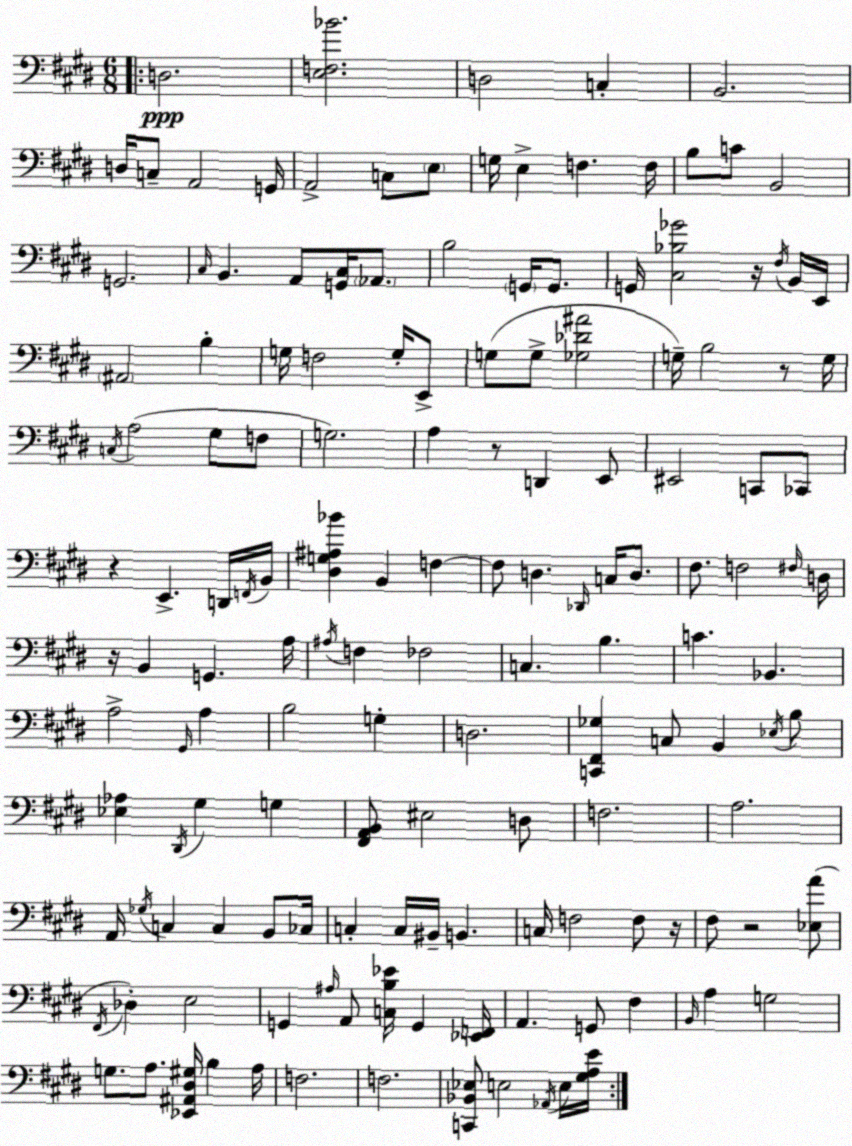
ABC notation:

X:1
T:
M:6/8
L:1/8
K:E clef=bass
|: !ppp!=D,6 | [E,=F,_B]6 | =D,4 .=C,2 | B,,6 |
=D,/2 !tenuto!=C, A,,4 =G,,/2 | !accent!A,,4 =C, E, | =G,/2 !accent!E,2 =F,3 =F,/2 | B, =C B,,4 |
=G,,6 | {C,/2} B,,3 A,, [=G,,C,]/2 _A,,3/2 | B,4 =G,,/2 =G,,3/2 | =G,,/2 [C,_B,_G]4 z/2 {/F,/2} =B,,/2 E,,/2 |
^A,,4 .B,2 | =G,/2 =F,4 .=G,/2 !accent!E,, | (=G, !accent!=G, [_G,_D^A]4 | !tenuto!=G,/2) B,4 z =G,/2 |
{/=C,/2} (A,4 G, =F, | =G,6) | A,2 z =D,,2 E,, | ^E,,4 =C,, _C,, |
z2 !accent!E,,3 =D,,/2 {/=F,,/2} B,,/2 | [D,=G,^A,_B]2 =B,,2 =F,2- | =F, =D,3 {_D,,/2} =C,/2 =D,3/2 | F,3/2 =F,4 {^F,/2} =D,/2 |
z/2 B,,2 =G,,3 A,/2 | {/^A,/2} =F,2 _F,4 | =C,3 B,3 | =C3 _B,,3 |
!accent!A,4 {G,,/2} A,2 | B,4 .=G,2 | =D,6 | [=C,,F,,_G,]2 =C, B,,2 {/_E,/2} B, |
[_E,_A,]2 {/D,,/2} G,2 =G,2 | [F,,A,,B,,] ^E,4 =D, | =F,6 | A,6 |
A,,/2 {/_G,/2} =C,2 =C,2 B,, _C,/2 | .=C,2 =C,/2 !tenuto!^B,,/2 =B,,3 | =C,/2 =F,4 =F, z/2 | F, z4 ([_E,A] |
{/F,,/2} ._D,2) E,4 | =G,,2 {^A,/2} =A,, [=C,B,_E]/2 =G,,2 [_E,,=F,,]/2 | A,,3 =G,, F,2 | {B,,/2} A,2 =G,4 |
=G,3/2 A,3/2 [_E,,^A,,D,^G,]/2 B,2 =A,/2 | =F,6 | =F,6 | [=C,,_B,,_E,] =E,4 {/_A,,/2} =E,/2 [G,=A,=E]/2 :|